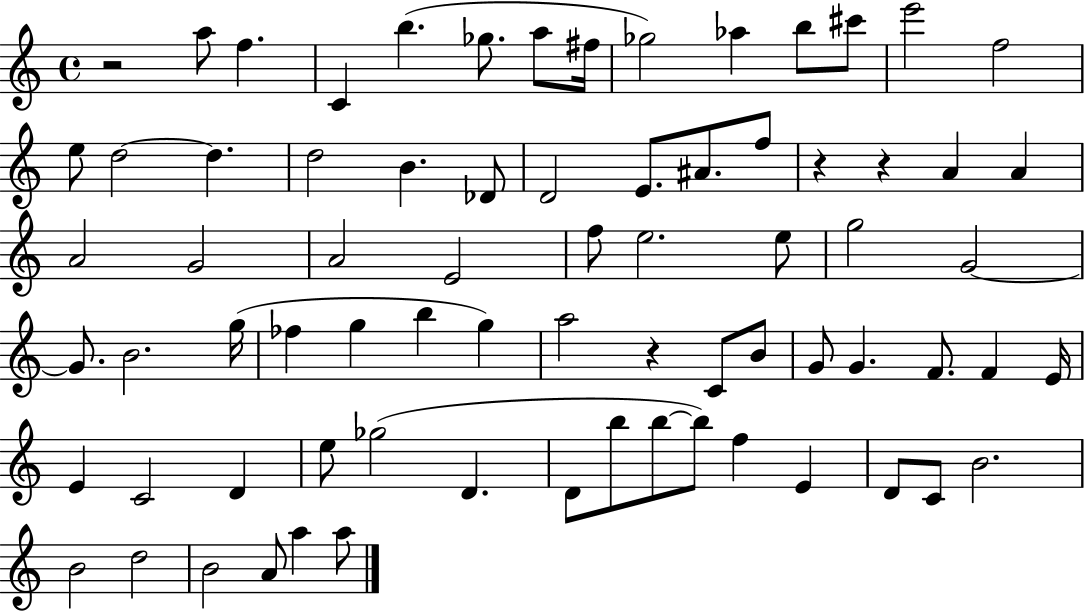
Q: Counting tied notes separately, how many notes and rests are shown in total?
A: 74